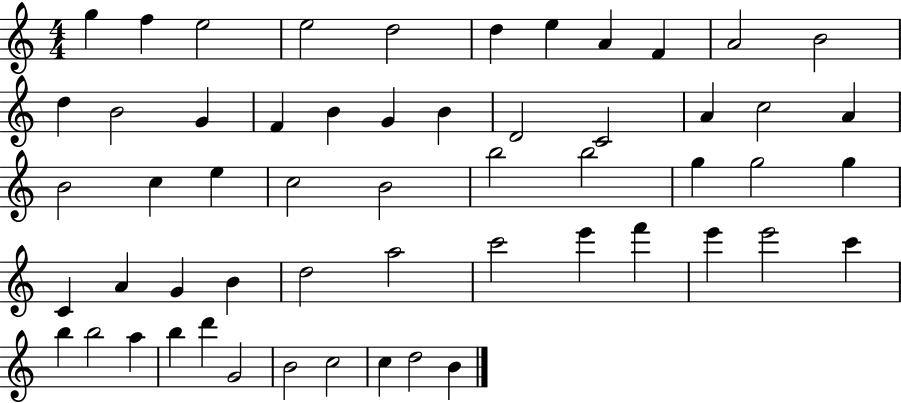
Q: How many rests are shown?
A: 0